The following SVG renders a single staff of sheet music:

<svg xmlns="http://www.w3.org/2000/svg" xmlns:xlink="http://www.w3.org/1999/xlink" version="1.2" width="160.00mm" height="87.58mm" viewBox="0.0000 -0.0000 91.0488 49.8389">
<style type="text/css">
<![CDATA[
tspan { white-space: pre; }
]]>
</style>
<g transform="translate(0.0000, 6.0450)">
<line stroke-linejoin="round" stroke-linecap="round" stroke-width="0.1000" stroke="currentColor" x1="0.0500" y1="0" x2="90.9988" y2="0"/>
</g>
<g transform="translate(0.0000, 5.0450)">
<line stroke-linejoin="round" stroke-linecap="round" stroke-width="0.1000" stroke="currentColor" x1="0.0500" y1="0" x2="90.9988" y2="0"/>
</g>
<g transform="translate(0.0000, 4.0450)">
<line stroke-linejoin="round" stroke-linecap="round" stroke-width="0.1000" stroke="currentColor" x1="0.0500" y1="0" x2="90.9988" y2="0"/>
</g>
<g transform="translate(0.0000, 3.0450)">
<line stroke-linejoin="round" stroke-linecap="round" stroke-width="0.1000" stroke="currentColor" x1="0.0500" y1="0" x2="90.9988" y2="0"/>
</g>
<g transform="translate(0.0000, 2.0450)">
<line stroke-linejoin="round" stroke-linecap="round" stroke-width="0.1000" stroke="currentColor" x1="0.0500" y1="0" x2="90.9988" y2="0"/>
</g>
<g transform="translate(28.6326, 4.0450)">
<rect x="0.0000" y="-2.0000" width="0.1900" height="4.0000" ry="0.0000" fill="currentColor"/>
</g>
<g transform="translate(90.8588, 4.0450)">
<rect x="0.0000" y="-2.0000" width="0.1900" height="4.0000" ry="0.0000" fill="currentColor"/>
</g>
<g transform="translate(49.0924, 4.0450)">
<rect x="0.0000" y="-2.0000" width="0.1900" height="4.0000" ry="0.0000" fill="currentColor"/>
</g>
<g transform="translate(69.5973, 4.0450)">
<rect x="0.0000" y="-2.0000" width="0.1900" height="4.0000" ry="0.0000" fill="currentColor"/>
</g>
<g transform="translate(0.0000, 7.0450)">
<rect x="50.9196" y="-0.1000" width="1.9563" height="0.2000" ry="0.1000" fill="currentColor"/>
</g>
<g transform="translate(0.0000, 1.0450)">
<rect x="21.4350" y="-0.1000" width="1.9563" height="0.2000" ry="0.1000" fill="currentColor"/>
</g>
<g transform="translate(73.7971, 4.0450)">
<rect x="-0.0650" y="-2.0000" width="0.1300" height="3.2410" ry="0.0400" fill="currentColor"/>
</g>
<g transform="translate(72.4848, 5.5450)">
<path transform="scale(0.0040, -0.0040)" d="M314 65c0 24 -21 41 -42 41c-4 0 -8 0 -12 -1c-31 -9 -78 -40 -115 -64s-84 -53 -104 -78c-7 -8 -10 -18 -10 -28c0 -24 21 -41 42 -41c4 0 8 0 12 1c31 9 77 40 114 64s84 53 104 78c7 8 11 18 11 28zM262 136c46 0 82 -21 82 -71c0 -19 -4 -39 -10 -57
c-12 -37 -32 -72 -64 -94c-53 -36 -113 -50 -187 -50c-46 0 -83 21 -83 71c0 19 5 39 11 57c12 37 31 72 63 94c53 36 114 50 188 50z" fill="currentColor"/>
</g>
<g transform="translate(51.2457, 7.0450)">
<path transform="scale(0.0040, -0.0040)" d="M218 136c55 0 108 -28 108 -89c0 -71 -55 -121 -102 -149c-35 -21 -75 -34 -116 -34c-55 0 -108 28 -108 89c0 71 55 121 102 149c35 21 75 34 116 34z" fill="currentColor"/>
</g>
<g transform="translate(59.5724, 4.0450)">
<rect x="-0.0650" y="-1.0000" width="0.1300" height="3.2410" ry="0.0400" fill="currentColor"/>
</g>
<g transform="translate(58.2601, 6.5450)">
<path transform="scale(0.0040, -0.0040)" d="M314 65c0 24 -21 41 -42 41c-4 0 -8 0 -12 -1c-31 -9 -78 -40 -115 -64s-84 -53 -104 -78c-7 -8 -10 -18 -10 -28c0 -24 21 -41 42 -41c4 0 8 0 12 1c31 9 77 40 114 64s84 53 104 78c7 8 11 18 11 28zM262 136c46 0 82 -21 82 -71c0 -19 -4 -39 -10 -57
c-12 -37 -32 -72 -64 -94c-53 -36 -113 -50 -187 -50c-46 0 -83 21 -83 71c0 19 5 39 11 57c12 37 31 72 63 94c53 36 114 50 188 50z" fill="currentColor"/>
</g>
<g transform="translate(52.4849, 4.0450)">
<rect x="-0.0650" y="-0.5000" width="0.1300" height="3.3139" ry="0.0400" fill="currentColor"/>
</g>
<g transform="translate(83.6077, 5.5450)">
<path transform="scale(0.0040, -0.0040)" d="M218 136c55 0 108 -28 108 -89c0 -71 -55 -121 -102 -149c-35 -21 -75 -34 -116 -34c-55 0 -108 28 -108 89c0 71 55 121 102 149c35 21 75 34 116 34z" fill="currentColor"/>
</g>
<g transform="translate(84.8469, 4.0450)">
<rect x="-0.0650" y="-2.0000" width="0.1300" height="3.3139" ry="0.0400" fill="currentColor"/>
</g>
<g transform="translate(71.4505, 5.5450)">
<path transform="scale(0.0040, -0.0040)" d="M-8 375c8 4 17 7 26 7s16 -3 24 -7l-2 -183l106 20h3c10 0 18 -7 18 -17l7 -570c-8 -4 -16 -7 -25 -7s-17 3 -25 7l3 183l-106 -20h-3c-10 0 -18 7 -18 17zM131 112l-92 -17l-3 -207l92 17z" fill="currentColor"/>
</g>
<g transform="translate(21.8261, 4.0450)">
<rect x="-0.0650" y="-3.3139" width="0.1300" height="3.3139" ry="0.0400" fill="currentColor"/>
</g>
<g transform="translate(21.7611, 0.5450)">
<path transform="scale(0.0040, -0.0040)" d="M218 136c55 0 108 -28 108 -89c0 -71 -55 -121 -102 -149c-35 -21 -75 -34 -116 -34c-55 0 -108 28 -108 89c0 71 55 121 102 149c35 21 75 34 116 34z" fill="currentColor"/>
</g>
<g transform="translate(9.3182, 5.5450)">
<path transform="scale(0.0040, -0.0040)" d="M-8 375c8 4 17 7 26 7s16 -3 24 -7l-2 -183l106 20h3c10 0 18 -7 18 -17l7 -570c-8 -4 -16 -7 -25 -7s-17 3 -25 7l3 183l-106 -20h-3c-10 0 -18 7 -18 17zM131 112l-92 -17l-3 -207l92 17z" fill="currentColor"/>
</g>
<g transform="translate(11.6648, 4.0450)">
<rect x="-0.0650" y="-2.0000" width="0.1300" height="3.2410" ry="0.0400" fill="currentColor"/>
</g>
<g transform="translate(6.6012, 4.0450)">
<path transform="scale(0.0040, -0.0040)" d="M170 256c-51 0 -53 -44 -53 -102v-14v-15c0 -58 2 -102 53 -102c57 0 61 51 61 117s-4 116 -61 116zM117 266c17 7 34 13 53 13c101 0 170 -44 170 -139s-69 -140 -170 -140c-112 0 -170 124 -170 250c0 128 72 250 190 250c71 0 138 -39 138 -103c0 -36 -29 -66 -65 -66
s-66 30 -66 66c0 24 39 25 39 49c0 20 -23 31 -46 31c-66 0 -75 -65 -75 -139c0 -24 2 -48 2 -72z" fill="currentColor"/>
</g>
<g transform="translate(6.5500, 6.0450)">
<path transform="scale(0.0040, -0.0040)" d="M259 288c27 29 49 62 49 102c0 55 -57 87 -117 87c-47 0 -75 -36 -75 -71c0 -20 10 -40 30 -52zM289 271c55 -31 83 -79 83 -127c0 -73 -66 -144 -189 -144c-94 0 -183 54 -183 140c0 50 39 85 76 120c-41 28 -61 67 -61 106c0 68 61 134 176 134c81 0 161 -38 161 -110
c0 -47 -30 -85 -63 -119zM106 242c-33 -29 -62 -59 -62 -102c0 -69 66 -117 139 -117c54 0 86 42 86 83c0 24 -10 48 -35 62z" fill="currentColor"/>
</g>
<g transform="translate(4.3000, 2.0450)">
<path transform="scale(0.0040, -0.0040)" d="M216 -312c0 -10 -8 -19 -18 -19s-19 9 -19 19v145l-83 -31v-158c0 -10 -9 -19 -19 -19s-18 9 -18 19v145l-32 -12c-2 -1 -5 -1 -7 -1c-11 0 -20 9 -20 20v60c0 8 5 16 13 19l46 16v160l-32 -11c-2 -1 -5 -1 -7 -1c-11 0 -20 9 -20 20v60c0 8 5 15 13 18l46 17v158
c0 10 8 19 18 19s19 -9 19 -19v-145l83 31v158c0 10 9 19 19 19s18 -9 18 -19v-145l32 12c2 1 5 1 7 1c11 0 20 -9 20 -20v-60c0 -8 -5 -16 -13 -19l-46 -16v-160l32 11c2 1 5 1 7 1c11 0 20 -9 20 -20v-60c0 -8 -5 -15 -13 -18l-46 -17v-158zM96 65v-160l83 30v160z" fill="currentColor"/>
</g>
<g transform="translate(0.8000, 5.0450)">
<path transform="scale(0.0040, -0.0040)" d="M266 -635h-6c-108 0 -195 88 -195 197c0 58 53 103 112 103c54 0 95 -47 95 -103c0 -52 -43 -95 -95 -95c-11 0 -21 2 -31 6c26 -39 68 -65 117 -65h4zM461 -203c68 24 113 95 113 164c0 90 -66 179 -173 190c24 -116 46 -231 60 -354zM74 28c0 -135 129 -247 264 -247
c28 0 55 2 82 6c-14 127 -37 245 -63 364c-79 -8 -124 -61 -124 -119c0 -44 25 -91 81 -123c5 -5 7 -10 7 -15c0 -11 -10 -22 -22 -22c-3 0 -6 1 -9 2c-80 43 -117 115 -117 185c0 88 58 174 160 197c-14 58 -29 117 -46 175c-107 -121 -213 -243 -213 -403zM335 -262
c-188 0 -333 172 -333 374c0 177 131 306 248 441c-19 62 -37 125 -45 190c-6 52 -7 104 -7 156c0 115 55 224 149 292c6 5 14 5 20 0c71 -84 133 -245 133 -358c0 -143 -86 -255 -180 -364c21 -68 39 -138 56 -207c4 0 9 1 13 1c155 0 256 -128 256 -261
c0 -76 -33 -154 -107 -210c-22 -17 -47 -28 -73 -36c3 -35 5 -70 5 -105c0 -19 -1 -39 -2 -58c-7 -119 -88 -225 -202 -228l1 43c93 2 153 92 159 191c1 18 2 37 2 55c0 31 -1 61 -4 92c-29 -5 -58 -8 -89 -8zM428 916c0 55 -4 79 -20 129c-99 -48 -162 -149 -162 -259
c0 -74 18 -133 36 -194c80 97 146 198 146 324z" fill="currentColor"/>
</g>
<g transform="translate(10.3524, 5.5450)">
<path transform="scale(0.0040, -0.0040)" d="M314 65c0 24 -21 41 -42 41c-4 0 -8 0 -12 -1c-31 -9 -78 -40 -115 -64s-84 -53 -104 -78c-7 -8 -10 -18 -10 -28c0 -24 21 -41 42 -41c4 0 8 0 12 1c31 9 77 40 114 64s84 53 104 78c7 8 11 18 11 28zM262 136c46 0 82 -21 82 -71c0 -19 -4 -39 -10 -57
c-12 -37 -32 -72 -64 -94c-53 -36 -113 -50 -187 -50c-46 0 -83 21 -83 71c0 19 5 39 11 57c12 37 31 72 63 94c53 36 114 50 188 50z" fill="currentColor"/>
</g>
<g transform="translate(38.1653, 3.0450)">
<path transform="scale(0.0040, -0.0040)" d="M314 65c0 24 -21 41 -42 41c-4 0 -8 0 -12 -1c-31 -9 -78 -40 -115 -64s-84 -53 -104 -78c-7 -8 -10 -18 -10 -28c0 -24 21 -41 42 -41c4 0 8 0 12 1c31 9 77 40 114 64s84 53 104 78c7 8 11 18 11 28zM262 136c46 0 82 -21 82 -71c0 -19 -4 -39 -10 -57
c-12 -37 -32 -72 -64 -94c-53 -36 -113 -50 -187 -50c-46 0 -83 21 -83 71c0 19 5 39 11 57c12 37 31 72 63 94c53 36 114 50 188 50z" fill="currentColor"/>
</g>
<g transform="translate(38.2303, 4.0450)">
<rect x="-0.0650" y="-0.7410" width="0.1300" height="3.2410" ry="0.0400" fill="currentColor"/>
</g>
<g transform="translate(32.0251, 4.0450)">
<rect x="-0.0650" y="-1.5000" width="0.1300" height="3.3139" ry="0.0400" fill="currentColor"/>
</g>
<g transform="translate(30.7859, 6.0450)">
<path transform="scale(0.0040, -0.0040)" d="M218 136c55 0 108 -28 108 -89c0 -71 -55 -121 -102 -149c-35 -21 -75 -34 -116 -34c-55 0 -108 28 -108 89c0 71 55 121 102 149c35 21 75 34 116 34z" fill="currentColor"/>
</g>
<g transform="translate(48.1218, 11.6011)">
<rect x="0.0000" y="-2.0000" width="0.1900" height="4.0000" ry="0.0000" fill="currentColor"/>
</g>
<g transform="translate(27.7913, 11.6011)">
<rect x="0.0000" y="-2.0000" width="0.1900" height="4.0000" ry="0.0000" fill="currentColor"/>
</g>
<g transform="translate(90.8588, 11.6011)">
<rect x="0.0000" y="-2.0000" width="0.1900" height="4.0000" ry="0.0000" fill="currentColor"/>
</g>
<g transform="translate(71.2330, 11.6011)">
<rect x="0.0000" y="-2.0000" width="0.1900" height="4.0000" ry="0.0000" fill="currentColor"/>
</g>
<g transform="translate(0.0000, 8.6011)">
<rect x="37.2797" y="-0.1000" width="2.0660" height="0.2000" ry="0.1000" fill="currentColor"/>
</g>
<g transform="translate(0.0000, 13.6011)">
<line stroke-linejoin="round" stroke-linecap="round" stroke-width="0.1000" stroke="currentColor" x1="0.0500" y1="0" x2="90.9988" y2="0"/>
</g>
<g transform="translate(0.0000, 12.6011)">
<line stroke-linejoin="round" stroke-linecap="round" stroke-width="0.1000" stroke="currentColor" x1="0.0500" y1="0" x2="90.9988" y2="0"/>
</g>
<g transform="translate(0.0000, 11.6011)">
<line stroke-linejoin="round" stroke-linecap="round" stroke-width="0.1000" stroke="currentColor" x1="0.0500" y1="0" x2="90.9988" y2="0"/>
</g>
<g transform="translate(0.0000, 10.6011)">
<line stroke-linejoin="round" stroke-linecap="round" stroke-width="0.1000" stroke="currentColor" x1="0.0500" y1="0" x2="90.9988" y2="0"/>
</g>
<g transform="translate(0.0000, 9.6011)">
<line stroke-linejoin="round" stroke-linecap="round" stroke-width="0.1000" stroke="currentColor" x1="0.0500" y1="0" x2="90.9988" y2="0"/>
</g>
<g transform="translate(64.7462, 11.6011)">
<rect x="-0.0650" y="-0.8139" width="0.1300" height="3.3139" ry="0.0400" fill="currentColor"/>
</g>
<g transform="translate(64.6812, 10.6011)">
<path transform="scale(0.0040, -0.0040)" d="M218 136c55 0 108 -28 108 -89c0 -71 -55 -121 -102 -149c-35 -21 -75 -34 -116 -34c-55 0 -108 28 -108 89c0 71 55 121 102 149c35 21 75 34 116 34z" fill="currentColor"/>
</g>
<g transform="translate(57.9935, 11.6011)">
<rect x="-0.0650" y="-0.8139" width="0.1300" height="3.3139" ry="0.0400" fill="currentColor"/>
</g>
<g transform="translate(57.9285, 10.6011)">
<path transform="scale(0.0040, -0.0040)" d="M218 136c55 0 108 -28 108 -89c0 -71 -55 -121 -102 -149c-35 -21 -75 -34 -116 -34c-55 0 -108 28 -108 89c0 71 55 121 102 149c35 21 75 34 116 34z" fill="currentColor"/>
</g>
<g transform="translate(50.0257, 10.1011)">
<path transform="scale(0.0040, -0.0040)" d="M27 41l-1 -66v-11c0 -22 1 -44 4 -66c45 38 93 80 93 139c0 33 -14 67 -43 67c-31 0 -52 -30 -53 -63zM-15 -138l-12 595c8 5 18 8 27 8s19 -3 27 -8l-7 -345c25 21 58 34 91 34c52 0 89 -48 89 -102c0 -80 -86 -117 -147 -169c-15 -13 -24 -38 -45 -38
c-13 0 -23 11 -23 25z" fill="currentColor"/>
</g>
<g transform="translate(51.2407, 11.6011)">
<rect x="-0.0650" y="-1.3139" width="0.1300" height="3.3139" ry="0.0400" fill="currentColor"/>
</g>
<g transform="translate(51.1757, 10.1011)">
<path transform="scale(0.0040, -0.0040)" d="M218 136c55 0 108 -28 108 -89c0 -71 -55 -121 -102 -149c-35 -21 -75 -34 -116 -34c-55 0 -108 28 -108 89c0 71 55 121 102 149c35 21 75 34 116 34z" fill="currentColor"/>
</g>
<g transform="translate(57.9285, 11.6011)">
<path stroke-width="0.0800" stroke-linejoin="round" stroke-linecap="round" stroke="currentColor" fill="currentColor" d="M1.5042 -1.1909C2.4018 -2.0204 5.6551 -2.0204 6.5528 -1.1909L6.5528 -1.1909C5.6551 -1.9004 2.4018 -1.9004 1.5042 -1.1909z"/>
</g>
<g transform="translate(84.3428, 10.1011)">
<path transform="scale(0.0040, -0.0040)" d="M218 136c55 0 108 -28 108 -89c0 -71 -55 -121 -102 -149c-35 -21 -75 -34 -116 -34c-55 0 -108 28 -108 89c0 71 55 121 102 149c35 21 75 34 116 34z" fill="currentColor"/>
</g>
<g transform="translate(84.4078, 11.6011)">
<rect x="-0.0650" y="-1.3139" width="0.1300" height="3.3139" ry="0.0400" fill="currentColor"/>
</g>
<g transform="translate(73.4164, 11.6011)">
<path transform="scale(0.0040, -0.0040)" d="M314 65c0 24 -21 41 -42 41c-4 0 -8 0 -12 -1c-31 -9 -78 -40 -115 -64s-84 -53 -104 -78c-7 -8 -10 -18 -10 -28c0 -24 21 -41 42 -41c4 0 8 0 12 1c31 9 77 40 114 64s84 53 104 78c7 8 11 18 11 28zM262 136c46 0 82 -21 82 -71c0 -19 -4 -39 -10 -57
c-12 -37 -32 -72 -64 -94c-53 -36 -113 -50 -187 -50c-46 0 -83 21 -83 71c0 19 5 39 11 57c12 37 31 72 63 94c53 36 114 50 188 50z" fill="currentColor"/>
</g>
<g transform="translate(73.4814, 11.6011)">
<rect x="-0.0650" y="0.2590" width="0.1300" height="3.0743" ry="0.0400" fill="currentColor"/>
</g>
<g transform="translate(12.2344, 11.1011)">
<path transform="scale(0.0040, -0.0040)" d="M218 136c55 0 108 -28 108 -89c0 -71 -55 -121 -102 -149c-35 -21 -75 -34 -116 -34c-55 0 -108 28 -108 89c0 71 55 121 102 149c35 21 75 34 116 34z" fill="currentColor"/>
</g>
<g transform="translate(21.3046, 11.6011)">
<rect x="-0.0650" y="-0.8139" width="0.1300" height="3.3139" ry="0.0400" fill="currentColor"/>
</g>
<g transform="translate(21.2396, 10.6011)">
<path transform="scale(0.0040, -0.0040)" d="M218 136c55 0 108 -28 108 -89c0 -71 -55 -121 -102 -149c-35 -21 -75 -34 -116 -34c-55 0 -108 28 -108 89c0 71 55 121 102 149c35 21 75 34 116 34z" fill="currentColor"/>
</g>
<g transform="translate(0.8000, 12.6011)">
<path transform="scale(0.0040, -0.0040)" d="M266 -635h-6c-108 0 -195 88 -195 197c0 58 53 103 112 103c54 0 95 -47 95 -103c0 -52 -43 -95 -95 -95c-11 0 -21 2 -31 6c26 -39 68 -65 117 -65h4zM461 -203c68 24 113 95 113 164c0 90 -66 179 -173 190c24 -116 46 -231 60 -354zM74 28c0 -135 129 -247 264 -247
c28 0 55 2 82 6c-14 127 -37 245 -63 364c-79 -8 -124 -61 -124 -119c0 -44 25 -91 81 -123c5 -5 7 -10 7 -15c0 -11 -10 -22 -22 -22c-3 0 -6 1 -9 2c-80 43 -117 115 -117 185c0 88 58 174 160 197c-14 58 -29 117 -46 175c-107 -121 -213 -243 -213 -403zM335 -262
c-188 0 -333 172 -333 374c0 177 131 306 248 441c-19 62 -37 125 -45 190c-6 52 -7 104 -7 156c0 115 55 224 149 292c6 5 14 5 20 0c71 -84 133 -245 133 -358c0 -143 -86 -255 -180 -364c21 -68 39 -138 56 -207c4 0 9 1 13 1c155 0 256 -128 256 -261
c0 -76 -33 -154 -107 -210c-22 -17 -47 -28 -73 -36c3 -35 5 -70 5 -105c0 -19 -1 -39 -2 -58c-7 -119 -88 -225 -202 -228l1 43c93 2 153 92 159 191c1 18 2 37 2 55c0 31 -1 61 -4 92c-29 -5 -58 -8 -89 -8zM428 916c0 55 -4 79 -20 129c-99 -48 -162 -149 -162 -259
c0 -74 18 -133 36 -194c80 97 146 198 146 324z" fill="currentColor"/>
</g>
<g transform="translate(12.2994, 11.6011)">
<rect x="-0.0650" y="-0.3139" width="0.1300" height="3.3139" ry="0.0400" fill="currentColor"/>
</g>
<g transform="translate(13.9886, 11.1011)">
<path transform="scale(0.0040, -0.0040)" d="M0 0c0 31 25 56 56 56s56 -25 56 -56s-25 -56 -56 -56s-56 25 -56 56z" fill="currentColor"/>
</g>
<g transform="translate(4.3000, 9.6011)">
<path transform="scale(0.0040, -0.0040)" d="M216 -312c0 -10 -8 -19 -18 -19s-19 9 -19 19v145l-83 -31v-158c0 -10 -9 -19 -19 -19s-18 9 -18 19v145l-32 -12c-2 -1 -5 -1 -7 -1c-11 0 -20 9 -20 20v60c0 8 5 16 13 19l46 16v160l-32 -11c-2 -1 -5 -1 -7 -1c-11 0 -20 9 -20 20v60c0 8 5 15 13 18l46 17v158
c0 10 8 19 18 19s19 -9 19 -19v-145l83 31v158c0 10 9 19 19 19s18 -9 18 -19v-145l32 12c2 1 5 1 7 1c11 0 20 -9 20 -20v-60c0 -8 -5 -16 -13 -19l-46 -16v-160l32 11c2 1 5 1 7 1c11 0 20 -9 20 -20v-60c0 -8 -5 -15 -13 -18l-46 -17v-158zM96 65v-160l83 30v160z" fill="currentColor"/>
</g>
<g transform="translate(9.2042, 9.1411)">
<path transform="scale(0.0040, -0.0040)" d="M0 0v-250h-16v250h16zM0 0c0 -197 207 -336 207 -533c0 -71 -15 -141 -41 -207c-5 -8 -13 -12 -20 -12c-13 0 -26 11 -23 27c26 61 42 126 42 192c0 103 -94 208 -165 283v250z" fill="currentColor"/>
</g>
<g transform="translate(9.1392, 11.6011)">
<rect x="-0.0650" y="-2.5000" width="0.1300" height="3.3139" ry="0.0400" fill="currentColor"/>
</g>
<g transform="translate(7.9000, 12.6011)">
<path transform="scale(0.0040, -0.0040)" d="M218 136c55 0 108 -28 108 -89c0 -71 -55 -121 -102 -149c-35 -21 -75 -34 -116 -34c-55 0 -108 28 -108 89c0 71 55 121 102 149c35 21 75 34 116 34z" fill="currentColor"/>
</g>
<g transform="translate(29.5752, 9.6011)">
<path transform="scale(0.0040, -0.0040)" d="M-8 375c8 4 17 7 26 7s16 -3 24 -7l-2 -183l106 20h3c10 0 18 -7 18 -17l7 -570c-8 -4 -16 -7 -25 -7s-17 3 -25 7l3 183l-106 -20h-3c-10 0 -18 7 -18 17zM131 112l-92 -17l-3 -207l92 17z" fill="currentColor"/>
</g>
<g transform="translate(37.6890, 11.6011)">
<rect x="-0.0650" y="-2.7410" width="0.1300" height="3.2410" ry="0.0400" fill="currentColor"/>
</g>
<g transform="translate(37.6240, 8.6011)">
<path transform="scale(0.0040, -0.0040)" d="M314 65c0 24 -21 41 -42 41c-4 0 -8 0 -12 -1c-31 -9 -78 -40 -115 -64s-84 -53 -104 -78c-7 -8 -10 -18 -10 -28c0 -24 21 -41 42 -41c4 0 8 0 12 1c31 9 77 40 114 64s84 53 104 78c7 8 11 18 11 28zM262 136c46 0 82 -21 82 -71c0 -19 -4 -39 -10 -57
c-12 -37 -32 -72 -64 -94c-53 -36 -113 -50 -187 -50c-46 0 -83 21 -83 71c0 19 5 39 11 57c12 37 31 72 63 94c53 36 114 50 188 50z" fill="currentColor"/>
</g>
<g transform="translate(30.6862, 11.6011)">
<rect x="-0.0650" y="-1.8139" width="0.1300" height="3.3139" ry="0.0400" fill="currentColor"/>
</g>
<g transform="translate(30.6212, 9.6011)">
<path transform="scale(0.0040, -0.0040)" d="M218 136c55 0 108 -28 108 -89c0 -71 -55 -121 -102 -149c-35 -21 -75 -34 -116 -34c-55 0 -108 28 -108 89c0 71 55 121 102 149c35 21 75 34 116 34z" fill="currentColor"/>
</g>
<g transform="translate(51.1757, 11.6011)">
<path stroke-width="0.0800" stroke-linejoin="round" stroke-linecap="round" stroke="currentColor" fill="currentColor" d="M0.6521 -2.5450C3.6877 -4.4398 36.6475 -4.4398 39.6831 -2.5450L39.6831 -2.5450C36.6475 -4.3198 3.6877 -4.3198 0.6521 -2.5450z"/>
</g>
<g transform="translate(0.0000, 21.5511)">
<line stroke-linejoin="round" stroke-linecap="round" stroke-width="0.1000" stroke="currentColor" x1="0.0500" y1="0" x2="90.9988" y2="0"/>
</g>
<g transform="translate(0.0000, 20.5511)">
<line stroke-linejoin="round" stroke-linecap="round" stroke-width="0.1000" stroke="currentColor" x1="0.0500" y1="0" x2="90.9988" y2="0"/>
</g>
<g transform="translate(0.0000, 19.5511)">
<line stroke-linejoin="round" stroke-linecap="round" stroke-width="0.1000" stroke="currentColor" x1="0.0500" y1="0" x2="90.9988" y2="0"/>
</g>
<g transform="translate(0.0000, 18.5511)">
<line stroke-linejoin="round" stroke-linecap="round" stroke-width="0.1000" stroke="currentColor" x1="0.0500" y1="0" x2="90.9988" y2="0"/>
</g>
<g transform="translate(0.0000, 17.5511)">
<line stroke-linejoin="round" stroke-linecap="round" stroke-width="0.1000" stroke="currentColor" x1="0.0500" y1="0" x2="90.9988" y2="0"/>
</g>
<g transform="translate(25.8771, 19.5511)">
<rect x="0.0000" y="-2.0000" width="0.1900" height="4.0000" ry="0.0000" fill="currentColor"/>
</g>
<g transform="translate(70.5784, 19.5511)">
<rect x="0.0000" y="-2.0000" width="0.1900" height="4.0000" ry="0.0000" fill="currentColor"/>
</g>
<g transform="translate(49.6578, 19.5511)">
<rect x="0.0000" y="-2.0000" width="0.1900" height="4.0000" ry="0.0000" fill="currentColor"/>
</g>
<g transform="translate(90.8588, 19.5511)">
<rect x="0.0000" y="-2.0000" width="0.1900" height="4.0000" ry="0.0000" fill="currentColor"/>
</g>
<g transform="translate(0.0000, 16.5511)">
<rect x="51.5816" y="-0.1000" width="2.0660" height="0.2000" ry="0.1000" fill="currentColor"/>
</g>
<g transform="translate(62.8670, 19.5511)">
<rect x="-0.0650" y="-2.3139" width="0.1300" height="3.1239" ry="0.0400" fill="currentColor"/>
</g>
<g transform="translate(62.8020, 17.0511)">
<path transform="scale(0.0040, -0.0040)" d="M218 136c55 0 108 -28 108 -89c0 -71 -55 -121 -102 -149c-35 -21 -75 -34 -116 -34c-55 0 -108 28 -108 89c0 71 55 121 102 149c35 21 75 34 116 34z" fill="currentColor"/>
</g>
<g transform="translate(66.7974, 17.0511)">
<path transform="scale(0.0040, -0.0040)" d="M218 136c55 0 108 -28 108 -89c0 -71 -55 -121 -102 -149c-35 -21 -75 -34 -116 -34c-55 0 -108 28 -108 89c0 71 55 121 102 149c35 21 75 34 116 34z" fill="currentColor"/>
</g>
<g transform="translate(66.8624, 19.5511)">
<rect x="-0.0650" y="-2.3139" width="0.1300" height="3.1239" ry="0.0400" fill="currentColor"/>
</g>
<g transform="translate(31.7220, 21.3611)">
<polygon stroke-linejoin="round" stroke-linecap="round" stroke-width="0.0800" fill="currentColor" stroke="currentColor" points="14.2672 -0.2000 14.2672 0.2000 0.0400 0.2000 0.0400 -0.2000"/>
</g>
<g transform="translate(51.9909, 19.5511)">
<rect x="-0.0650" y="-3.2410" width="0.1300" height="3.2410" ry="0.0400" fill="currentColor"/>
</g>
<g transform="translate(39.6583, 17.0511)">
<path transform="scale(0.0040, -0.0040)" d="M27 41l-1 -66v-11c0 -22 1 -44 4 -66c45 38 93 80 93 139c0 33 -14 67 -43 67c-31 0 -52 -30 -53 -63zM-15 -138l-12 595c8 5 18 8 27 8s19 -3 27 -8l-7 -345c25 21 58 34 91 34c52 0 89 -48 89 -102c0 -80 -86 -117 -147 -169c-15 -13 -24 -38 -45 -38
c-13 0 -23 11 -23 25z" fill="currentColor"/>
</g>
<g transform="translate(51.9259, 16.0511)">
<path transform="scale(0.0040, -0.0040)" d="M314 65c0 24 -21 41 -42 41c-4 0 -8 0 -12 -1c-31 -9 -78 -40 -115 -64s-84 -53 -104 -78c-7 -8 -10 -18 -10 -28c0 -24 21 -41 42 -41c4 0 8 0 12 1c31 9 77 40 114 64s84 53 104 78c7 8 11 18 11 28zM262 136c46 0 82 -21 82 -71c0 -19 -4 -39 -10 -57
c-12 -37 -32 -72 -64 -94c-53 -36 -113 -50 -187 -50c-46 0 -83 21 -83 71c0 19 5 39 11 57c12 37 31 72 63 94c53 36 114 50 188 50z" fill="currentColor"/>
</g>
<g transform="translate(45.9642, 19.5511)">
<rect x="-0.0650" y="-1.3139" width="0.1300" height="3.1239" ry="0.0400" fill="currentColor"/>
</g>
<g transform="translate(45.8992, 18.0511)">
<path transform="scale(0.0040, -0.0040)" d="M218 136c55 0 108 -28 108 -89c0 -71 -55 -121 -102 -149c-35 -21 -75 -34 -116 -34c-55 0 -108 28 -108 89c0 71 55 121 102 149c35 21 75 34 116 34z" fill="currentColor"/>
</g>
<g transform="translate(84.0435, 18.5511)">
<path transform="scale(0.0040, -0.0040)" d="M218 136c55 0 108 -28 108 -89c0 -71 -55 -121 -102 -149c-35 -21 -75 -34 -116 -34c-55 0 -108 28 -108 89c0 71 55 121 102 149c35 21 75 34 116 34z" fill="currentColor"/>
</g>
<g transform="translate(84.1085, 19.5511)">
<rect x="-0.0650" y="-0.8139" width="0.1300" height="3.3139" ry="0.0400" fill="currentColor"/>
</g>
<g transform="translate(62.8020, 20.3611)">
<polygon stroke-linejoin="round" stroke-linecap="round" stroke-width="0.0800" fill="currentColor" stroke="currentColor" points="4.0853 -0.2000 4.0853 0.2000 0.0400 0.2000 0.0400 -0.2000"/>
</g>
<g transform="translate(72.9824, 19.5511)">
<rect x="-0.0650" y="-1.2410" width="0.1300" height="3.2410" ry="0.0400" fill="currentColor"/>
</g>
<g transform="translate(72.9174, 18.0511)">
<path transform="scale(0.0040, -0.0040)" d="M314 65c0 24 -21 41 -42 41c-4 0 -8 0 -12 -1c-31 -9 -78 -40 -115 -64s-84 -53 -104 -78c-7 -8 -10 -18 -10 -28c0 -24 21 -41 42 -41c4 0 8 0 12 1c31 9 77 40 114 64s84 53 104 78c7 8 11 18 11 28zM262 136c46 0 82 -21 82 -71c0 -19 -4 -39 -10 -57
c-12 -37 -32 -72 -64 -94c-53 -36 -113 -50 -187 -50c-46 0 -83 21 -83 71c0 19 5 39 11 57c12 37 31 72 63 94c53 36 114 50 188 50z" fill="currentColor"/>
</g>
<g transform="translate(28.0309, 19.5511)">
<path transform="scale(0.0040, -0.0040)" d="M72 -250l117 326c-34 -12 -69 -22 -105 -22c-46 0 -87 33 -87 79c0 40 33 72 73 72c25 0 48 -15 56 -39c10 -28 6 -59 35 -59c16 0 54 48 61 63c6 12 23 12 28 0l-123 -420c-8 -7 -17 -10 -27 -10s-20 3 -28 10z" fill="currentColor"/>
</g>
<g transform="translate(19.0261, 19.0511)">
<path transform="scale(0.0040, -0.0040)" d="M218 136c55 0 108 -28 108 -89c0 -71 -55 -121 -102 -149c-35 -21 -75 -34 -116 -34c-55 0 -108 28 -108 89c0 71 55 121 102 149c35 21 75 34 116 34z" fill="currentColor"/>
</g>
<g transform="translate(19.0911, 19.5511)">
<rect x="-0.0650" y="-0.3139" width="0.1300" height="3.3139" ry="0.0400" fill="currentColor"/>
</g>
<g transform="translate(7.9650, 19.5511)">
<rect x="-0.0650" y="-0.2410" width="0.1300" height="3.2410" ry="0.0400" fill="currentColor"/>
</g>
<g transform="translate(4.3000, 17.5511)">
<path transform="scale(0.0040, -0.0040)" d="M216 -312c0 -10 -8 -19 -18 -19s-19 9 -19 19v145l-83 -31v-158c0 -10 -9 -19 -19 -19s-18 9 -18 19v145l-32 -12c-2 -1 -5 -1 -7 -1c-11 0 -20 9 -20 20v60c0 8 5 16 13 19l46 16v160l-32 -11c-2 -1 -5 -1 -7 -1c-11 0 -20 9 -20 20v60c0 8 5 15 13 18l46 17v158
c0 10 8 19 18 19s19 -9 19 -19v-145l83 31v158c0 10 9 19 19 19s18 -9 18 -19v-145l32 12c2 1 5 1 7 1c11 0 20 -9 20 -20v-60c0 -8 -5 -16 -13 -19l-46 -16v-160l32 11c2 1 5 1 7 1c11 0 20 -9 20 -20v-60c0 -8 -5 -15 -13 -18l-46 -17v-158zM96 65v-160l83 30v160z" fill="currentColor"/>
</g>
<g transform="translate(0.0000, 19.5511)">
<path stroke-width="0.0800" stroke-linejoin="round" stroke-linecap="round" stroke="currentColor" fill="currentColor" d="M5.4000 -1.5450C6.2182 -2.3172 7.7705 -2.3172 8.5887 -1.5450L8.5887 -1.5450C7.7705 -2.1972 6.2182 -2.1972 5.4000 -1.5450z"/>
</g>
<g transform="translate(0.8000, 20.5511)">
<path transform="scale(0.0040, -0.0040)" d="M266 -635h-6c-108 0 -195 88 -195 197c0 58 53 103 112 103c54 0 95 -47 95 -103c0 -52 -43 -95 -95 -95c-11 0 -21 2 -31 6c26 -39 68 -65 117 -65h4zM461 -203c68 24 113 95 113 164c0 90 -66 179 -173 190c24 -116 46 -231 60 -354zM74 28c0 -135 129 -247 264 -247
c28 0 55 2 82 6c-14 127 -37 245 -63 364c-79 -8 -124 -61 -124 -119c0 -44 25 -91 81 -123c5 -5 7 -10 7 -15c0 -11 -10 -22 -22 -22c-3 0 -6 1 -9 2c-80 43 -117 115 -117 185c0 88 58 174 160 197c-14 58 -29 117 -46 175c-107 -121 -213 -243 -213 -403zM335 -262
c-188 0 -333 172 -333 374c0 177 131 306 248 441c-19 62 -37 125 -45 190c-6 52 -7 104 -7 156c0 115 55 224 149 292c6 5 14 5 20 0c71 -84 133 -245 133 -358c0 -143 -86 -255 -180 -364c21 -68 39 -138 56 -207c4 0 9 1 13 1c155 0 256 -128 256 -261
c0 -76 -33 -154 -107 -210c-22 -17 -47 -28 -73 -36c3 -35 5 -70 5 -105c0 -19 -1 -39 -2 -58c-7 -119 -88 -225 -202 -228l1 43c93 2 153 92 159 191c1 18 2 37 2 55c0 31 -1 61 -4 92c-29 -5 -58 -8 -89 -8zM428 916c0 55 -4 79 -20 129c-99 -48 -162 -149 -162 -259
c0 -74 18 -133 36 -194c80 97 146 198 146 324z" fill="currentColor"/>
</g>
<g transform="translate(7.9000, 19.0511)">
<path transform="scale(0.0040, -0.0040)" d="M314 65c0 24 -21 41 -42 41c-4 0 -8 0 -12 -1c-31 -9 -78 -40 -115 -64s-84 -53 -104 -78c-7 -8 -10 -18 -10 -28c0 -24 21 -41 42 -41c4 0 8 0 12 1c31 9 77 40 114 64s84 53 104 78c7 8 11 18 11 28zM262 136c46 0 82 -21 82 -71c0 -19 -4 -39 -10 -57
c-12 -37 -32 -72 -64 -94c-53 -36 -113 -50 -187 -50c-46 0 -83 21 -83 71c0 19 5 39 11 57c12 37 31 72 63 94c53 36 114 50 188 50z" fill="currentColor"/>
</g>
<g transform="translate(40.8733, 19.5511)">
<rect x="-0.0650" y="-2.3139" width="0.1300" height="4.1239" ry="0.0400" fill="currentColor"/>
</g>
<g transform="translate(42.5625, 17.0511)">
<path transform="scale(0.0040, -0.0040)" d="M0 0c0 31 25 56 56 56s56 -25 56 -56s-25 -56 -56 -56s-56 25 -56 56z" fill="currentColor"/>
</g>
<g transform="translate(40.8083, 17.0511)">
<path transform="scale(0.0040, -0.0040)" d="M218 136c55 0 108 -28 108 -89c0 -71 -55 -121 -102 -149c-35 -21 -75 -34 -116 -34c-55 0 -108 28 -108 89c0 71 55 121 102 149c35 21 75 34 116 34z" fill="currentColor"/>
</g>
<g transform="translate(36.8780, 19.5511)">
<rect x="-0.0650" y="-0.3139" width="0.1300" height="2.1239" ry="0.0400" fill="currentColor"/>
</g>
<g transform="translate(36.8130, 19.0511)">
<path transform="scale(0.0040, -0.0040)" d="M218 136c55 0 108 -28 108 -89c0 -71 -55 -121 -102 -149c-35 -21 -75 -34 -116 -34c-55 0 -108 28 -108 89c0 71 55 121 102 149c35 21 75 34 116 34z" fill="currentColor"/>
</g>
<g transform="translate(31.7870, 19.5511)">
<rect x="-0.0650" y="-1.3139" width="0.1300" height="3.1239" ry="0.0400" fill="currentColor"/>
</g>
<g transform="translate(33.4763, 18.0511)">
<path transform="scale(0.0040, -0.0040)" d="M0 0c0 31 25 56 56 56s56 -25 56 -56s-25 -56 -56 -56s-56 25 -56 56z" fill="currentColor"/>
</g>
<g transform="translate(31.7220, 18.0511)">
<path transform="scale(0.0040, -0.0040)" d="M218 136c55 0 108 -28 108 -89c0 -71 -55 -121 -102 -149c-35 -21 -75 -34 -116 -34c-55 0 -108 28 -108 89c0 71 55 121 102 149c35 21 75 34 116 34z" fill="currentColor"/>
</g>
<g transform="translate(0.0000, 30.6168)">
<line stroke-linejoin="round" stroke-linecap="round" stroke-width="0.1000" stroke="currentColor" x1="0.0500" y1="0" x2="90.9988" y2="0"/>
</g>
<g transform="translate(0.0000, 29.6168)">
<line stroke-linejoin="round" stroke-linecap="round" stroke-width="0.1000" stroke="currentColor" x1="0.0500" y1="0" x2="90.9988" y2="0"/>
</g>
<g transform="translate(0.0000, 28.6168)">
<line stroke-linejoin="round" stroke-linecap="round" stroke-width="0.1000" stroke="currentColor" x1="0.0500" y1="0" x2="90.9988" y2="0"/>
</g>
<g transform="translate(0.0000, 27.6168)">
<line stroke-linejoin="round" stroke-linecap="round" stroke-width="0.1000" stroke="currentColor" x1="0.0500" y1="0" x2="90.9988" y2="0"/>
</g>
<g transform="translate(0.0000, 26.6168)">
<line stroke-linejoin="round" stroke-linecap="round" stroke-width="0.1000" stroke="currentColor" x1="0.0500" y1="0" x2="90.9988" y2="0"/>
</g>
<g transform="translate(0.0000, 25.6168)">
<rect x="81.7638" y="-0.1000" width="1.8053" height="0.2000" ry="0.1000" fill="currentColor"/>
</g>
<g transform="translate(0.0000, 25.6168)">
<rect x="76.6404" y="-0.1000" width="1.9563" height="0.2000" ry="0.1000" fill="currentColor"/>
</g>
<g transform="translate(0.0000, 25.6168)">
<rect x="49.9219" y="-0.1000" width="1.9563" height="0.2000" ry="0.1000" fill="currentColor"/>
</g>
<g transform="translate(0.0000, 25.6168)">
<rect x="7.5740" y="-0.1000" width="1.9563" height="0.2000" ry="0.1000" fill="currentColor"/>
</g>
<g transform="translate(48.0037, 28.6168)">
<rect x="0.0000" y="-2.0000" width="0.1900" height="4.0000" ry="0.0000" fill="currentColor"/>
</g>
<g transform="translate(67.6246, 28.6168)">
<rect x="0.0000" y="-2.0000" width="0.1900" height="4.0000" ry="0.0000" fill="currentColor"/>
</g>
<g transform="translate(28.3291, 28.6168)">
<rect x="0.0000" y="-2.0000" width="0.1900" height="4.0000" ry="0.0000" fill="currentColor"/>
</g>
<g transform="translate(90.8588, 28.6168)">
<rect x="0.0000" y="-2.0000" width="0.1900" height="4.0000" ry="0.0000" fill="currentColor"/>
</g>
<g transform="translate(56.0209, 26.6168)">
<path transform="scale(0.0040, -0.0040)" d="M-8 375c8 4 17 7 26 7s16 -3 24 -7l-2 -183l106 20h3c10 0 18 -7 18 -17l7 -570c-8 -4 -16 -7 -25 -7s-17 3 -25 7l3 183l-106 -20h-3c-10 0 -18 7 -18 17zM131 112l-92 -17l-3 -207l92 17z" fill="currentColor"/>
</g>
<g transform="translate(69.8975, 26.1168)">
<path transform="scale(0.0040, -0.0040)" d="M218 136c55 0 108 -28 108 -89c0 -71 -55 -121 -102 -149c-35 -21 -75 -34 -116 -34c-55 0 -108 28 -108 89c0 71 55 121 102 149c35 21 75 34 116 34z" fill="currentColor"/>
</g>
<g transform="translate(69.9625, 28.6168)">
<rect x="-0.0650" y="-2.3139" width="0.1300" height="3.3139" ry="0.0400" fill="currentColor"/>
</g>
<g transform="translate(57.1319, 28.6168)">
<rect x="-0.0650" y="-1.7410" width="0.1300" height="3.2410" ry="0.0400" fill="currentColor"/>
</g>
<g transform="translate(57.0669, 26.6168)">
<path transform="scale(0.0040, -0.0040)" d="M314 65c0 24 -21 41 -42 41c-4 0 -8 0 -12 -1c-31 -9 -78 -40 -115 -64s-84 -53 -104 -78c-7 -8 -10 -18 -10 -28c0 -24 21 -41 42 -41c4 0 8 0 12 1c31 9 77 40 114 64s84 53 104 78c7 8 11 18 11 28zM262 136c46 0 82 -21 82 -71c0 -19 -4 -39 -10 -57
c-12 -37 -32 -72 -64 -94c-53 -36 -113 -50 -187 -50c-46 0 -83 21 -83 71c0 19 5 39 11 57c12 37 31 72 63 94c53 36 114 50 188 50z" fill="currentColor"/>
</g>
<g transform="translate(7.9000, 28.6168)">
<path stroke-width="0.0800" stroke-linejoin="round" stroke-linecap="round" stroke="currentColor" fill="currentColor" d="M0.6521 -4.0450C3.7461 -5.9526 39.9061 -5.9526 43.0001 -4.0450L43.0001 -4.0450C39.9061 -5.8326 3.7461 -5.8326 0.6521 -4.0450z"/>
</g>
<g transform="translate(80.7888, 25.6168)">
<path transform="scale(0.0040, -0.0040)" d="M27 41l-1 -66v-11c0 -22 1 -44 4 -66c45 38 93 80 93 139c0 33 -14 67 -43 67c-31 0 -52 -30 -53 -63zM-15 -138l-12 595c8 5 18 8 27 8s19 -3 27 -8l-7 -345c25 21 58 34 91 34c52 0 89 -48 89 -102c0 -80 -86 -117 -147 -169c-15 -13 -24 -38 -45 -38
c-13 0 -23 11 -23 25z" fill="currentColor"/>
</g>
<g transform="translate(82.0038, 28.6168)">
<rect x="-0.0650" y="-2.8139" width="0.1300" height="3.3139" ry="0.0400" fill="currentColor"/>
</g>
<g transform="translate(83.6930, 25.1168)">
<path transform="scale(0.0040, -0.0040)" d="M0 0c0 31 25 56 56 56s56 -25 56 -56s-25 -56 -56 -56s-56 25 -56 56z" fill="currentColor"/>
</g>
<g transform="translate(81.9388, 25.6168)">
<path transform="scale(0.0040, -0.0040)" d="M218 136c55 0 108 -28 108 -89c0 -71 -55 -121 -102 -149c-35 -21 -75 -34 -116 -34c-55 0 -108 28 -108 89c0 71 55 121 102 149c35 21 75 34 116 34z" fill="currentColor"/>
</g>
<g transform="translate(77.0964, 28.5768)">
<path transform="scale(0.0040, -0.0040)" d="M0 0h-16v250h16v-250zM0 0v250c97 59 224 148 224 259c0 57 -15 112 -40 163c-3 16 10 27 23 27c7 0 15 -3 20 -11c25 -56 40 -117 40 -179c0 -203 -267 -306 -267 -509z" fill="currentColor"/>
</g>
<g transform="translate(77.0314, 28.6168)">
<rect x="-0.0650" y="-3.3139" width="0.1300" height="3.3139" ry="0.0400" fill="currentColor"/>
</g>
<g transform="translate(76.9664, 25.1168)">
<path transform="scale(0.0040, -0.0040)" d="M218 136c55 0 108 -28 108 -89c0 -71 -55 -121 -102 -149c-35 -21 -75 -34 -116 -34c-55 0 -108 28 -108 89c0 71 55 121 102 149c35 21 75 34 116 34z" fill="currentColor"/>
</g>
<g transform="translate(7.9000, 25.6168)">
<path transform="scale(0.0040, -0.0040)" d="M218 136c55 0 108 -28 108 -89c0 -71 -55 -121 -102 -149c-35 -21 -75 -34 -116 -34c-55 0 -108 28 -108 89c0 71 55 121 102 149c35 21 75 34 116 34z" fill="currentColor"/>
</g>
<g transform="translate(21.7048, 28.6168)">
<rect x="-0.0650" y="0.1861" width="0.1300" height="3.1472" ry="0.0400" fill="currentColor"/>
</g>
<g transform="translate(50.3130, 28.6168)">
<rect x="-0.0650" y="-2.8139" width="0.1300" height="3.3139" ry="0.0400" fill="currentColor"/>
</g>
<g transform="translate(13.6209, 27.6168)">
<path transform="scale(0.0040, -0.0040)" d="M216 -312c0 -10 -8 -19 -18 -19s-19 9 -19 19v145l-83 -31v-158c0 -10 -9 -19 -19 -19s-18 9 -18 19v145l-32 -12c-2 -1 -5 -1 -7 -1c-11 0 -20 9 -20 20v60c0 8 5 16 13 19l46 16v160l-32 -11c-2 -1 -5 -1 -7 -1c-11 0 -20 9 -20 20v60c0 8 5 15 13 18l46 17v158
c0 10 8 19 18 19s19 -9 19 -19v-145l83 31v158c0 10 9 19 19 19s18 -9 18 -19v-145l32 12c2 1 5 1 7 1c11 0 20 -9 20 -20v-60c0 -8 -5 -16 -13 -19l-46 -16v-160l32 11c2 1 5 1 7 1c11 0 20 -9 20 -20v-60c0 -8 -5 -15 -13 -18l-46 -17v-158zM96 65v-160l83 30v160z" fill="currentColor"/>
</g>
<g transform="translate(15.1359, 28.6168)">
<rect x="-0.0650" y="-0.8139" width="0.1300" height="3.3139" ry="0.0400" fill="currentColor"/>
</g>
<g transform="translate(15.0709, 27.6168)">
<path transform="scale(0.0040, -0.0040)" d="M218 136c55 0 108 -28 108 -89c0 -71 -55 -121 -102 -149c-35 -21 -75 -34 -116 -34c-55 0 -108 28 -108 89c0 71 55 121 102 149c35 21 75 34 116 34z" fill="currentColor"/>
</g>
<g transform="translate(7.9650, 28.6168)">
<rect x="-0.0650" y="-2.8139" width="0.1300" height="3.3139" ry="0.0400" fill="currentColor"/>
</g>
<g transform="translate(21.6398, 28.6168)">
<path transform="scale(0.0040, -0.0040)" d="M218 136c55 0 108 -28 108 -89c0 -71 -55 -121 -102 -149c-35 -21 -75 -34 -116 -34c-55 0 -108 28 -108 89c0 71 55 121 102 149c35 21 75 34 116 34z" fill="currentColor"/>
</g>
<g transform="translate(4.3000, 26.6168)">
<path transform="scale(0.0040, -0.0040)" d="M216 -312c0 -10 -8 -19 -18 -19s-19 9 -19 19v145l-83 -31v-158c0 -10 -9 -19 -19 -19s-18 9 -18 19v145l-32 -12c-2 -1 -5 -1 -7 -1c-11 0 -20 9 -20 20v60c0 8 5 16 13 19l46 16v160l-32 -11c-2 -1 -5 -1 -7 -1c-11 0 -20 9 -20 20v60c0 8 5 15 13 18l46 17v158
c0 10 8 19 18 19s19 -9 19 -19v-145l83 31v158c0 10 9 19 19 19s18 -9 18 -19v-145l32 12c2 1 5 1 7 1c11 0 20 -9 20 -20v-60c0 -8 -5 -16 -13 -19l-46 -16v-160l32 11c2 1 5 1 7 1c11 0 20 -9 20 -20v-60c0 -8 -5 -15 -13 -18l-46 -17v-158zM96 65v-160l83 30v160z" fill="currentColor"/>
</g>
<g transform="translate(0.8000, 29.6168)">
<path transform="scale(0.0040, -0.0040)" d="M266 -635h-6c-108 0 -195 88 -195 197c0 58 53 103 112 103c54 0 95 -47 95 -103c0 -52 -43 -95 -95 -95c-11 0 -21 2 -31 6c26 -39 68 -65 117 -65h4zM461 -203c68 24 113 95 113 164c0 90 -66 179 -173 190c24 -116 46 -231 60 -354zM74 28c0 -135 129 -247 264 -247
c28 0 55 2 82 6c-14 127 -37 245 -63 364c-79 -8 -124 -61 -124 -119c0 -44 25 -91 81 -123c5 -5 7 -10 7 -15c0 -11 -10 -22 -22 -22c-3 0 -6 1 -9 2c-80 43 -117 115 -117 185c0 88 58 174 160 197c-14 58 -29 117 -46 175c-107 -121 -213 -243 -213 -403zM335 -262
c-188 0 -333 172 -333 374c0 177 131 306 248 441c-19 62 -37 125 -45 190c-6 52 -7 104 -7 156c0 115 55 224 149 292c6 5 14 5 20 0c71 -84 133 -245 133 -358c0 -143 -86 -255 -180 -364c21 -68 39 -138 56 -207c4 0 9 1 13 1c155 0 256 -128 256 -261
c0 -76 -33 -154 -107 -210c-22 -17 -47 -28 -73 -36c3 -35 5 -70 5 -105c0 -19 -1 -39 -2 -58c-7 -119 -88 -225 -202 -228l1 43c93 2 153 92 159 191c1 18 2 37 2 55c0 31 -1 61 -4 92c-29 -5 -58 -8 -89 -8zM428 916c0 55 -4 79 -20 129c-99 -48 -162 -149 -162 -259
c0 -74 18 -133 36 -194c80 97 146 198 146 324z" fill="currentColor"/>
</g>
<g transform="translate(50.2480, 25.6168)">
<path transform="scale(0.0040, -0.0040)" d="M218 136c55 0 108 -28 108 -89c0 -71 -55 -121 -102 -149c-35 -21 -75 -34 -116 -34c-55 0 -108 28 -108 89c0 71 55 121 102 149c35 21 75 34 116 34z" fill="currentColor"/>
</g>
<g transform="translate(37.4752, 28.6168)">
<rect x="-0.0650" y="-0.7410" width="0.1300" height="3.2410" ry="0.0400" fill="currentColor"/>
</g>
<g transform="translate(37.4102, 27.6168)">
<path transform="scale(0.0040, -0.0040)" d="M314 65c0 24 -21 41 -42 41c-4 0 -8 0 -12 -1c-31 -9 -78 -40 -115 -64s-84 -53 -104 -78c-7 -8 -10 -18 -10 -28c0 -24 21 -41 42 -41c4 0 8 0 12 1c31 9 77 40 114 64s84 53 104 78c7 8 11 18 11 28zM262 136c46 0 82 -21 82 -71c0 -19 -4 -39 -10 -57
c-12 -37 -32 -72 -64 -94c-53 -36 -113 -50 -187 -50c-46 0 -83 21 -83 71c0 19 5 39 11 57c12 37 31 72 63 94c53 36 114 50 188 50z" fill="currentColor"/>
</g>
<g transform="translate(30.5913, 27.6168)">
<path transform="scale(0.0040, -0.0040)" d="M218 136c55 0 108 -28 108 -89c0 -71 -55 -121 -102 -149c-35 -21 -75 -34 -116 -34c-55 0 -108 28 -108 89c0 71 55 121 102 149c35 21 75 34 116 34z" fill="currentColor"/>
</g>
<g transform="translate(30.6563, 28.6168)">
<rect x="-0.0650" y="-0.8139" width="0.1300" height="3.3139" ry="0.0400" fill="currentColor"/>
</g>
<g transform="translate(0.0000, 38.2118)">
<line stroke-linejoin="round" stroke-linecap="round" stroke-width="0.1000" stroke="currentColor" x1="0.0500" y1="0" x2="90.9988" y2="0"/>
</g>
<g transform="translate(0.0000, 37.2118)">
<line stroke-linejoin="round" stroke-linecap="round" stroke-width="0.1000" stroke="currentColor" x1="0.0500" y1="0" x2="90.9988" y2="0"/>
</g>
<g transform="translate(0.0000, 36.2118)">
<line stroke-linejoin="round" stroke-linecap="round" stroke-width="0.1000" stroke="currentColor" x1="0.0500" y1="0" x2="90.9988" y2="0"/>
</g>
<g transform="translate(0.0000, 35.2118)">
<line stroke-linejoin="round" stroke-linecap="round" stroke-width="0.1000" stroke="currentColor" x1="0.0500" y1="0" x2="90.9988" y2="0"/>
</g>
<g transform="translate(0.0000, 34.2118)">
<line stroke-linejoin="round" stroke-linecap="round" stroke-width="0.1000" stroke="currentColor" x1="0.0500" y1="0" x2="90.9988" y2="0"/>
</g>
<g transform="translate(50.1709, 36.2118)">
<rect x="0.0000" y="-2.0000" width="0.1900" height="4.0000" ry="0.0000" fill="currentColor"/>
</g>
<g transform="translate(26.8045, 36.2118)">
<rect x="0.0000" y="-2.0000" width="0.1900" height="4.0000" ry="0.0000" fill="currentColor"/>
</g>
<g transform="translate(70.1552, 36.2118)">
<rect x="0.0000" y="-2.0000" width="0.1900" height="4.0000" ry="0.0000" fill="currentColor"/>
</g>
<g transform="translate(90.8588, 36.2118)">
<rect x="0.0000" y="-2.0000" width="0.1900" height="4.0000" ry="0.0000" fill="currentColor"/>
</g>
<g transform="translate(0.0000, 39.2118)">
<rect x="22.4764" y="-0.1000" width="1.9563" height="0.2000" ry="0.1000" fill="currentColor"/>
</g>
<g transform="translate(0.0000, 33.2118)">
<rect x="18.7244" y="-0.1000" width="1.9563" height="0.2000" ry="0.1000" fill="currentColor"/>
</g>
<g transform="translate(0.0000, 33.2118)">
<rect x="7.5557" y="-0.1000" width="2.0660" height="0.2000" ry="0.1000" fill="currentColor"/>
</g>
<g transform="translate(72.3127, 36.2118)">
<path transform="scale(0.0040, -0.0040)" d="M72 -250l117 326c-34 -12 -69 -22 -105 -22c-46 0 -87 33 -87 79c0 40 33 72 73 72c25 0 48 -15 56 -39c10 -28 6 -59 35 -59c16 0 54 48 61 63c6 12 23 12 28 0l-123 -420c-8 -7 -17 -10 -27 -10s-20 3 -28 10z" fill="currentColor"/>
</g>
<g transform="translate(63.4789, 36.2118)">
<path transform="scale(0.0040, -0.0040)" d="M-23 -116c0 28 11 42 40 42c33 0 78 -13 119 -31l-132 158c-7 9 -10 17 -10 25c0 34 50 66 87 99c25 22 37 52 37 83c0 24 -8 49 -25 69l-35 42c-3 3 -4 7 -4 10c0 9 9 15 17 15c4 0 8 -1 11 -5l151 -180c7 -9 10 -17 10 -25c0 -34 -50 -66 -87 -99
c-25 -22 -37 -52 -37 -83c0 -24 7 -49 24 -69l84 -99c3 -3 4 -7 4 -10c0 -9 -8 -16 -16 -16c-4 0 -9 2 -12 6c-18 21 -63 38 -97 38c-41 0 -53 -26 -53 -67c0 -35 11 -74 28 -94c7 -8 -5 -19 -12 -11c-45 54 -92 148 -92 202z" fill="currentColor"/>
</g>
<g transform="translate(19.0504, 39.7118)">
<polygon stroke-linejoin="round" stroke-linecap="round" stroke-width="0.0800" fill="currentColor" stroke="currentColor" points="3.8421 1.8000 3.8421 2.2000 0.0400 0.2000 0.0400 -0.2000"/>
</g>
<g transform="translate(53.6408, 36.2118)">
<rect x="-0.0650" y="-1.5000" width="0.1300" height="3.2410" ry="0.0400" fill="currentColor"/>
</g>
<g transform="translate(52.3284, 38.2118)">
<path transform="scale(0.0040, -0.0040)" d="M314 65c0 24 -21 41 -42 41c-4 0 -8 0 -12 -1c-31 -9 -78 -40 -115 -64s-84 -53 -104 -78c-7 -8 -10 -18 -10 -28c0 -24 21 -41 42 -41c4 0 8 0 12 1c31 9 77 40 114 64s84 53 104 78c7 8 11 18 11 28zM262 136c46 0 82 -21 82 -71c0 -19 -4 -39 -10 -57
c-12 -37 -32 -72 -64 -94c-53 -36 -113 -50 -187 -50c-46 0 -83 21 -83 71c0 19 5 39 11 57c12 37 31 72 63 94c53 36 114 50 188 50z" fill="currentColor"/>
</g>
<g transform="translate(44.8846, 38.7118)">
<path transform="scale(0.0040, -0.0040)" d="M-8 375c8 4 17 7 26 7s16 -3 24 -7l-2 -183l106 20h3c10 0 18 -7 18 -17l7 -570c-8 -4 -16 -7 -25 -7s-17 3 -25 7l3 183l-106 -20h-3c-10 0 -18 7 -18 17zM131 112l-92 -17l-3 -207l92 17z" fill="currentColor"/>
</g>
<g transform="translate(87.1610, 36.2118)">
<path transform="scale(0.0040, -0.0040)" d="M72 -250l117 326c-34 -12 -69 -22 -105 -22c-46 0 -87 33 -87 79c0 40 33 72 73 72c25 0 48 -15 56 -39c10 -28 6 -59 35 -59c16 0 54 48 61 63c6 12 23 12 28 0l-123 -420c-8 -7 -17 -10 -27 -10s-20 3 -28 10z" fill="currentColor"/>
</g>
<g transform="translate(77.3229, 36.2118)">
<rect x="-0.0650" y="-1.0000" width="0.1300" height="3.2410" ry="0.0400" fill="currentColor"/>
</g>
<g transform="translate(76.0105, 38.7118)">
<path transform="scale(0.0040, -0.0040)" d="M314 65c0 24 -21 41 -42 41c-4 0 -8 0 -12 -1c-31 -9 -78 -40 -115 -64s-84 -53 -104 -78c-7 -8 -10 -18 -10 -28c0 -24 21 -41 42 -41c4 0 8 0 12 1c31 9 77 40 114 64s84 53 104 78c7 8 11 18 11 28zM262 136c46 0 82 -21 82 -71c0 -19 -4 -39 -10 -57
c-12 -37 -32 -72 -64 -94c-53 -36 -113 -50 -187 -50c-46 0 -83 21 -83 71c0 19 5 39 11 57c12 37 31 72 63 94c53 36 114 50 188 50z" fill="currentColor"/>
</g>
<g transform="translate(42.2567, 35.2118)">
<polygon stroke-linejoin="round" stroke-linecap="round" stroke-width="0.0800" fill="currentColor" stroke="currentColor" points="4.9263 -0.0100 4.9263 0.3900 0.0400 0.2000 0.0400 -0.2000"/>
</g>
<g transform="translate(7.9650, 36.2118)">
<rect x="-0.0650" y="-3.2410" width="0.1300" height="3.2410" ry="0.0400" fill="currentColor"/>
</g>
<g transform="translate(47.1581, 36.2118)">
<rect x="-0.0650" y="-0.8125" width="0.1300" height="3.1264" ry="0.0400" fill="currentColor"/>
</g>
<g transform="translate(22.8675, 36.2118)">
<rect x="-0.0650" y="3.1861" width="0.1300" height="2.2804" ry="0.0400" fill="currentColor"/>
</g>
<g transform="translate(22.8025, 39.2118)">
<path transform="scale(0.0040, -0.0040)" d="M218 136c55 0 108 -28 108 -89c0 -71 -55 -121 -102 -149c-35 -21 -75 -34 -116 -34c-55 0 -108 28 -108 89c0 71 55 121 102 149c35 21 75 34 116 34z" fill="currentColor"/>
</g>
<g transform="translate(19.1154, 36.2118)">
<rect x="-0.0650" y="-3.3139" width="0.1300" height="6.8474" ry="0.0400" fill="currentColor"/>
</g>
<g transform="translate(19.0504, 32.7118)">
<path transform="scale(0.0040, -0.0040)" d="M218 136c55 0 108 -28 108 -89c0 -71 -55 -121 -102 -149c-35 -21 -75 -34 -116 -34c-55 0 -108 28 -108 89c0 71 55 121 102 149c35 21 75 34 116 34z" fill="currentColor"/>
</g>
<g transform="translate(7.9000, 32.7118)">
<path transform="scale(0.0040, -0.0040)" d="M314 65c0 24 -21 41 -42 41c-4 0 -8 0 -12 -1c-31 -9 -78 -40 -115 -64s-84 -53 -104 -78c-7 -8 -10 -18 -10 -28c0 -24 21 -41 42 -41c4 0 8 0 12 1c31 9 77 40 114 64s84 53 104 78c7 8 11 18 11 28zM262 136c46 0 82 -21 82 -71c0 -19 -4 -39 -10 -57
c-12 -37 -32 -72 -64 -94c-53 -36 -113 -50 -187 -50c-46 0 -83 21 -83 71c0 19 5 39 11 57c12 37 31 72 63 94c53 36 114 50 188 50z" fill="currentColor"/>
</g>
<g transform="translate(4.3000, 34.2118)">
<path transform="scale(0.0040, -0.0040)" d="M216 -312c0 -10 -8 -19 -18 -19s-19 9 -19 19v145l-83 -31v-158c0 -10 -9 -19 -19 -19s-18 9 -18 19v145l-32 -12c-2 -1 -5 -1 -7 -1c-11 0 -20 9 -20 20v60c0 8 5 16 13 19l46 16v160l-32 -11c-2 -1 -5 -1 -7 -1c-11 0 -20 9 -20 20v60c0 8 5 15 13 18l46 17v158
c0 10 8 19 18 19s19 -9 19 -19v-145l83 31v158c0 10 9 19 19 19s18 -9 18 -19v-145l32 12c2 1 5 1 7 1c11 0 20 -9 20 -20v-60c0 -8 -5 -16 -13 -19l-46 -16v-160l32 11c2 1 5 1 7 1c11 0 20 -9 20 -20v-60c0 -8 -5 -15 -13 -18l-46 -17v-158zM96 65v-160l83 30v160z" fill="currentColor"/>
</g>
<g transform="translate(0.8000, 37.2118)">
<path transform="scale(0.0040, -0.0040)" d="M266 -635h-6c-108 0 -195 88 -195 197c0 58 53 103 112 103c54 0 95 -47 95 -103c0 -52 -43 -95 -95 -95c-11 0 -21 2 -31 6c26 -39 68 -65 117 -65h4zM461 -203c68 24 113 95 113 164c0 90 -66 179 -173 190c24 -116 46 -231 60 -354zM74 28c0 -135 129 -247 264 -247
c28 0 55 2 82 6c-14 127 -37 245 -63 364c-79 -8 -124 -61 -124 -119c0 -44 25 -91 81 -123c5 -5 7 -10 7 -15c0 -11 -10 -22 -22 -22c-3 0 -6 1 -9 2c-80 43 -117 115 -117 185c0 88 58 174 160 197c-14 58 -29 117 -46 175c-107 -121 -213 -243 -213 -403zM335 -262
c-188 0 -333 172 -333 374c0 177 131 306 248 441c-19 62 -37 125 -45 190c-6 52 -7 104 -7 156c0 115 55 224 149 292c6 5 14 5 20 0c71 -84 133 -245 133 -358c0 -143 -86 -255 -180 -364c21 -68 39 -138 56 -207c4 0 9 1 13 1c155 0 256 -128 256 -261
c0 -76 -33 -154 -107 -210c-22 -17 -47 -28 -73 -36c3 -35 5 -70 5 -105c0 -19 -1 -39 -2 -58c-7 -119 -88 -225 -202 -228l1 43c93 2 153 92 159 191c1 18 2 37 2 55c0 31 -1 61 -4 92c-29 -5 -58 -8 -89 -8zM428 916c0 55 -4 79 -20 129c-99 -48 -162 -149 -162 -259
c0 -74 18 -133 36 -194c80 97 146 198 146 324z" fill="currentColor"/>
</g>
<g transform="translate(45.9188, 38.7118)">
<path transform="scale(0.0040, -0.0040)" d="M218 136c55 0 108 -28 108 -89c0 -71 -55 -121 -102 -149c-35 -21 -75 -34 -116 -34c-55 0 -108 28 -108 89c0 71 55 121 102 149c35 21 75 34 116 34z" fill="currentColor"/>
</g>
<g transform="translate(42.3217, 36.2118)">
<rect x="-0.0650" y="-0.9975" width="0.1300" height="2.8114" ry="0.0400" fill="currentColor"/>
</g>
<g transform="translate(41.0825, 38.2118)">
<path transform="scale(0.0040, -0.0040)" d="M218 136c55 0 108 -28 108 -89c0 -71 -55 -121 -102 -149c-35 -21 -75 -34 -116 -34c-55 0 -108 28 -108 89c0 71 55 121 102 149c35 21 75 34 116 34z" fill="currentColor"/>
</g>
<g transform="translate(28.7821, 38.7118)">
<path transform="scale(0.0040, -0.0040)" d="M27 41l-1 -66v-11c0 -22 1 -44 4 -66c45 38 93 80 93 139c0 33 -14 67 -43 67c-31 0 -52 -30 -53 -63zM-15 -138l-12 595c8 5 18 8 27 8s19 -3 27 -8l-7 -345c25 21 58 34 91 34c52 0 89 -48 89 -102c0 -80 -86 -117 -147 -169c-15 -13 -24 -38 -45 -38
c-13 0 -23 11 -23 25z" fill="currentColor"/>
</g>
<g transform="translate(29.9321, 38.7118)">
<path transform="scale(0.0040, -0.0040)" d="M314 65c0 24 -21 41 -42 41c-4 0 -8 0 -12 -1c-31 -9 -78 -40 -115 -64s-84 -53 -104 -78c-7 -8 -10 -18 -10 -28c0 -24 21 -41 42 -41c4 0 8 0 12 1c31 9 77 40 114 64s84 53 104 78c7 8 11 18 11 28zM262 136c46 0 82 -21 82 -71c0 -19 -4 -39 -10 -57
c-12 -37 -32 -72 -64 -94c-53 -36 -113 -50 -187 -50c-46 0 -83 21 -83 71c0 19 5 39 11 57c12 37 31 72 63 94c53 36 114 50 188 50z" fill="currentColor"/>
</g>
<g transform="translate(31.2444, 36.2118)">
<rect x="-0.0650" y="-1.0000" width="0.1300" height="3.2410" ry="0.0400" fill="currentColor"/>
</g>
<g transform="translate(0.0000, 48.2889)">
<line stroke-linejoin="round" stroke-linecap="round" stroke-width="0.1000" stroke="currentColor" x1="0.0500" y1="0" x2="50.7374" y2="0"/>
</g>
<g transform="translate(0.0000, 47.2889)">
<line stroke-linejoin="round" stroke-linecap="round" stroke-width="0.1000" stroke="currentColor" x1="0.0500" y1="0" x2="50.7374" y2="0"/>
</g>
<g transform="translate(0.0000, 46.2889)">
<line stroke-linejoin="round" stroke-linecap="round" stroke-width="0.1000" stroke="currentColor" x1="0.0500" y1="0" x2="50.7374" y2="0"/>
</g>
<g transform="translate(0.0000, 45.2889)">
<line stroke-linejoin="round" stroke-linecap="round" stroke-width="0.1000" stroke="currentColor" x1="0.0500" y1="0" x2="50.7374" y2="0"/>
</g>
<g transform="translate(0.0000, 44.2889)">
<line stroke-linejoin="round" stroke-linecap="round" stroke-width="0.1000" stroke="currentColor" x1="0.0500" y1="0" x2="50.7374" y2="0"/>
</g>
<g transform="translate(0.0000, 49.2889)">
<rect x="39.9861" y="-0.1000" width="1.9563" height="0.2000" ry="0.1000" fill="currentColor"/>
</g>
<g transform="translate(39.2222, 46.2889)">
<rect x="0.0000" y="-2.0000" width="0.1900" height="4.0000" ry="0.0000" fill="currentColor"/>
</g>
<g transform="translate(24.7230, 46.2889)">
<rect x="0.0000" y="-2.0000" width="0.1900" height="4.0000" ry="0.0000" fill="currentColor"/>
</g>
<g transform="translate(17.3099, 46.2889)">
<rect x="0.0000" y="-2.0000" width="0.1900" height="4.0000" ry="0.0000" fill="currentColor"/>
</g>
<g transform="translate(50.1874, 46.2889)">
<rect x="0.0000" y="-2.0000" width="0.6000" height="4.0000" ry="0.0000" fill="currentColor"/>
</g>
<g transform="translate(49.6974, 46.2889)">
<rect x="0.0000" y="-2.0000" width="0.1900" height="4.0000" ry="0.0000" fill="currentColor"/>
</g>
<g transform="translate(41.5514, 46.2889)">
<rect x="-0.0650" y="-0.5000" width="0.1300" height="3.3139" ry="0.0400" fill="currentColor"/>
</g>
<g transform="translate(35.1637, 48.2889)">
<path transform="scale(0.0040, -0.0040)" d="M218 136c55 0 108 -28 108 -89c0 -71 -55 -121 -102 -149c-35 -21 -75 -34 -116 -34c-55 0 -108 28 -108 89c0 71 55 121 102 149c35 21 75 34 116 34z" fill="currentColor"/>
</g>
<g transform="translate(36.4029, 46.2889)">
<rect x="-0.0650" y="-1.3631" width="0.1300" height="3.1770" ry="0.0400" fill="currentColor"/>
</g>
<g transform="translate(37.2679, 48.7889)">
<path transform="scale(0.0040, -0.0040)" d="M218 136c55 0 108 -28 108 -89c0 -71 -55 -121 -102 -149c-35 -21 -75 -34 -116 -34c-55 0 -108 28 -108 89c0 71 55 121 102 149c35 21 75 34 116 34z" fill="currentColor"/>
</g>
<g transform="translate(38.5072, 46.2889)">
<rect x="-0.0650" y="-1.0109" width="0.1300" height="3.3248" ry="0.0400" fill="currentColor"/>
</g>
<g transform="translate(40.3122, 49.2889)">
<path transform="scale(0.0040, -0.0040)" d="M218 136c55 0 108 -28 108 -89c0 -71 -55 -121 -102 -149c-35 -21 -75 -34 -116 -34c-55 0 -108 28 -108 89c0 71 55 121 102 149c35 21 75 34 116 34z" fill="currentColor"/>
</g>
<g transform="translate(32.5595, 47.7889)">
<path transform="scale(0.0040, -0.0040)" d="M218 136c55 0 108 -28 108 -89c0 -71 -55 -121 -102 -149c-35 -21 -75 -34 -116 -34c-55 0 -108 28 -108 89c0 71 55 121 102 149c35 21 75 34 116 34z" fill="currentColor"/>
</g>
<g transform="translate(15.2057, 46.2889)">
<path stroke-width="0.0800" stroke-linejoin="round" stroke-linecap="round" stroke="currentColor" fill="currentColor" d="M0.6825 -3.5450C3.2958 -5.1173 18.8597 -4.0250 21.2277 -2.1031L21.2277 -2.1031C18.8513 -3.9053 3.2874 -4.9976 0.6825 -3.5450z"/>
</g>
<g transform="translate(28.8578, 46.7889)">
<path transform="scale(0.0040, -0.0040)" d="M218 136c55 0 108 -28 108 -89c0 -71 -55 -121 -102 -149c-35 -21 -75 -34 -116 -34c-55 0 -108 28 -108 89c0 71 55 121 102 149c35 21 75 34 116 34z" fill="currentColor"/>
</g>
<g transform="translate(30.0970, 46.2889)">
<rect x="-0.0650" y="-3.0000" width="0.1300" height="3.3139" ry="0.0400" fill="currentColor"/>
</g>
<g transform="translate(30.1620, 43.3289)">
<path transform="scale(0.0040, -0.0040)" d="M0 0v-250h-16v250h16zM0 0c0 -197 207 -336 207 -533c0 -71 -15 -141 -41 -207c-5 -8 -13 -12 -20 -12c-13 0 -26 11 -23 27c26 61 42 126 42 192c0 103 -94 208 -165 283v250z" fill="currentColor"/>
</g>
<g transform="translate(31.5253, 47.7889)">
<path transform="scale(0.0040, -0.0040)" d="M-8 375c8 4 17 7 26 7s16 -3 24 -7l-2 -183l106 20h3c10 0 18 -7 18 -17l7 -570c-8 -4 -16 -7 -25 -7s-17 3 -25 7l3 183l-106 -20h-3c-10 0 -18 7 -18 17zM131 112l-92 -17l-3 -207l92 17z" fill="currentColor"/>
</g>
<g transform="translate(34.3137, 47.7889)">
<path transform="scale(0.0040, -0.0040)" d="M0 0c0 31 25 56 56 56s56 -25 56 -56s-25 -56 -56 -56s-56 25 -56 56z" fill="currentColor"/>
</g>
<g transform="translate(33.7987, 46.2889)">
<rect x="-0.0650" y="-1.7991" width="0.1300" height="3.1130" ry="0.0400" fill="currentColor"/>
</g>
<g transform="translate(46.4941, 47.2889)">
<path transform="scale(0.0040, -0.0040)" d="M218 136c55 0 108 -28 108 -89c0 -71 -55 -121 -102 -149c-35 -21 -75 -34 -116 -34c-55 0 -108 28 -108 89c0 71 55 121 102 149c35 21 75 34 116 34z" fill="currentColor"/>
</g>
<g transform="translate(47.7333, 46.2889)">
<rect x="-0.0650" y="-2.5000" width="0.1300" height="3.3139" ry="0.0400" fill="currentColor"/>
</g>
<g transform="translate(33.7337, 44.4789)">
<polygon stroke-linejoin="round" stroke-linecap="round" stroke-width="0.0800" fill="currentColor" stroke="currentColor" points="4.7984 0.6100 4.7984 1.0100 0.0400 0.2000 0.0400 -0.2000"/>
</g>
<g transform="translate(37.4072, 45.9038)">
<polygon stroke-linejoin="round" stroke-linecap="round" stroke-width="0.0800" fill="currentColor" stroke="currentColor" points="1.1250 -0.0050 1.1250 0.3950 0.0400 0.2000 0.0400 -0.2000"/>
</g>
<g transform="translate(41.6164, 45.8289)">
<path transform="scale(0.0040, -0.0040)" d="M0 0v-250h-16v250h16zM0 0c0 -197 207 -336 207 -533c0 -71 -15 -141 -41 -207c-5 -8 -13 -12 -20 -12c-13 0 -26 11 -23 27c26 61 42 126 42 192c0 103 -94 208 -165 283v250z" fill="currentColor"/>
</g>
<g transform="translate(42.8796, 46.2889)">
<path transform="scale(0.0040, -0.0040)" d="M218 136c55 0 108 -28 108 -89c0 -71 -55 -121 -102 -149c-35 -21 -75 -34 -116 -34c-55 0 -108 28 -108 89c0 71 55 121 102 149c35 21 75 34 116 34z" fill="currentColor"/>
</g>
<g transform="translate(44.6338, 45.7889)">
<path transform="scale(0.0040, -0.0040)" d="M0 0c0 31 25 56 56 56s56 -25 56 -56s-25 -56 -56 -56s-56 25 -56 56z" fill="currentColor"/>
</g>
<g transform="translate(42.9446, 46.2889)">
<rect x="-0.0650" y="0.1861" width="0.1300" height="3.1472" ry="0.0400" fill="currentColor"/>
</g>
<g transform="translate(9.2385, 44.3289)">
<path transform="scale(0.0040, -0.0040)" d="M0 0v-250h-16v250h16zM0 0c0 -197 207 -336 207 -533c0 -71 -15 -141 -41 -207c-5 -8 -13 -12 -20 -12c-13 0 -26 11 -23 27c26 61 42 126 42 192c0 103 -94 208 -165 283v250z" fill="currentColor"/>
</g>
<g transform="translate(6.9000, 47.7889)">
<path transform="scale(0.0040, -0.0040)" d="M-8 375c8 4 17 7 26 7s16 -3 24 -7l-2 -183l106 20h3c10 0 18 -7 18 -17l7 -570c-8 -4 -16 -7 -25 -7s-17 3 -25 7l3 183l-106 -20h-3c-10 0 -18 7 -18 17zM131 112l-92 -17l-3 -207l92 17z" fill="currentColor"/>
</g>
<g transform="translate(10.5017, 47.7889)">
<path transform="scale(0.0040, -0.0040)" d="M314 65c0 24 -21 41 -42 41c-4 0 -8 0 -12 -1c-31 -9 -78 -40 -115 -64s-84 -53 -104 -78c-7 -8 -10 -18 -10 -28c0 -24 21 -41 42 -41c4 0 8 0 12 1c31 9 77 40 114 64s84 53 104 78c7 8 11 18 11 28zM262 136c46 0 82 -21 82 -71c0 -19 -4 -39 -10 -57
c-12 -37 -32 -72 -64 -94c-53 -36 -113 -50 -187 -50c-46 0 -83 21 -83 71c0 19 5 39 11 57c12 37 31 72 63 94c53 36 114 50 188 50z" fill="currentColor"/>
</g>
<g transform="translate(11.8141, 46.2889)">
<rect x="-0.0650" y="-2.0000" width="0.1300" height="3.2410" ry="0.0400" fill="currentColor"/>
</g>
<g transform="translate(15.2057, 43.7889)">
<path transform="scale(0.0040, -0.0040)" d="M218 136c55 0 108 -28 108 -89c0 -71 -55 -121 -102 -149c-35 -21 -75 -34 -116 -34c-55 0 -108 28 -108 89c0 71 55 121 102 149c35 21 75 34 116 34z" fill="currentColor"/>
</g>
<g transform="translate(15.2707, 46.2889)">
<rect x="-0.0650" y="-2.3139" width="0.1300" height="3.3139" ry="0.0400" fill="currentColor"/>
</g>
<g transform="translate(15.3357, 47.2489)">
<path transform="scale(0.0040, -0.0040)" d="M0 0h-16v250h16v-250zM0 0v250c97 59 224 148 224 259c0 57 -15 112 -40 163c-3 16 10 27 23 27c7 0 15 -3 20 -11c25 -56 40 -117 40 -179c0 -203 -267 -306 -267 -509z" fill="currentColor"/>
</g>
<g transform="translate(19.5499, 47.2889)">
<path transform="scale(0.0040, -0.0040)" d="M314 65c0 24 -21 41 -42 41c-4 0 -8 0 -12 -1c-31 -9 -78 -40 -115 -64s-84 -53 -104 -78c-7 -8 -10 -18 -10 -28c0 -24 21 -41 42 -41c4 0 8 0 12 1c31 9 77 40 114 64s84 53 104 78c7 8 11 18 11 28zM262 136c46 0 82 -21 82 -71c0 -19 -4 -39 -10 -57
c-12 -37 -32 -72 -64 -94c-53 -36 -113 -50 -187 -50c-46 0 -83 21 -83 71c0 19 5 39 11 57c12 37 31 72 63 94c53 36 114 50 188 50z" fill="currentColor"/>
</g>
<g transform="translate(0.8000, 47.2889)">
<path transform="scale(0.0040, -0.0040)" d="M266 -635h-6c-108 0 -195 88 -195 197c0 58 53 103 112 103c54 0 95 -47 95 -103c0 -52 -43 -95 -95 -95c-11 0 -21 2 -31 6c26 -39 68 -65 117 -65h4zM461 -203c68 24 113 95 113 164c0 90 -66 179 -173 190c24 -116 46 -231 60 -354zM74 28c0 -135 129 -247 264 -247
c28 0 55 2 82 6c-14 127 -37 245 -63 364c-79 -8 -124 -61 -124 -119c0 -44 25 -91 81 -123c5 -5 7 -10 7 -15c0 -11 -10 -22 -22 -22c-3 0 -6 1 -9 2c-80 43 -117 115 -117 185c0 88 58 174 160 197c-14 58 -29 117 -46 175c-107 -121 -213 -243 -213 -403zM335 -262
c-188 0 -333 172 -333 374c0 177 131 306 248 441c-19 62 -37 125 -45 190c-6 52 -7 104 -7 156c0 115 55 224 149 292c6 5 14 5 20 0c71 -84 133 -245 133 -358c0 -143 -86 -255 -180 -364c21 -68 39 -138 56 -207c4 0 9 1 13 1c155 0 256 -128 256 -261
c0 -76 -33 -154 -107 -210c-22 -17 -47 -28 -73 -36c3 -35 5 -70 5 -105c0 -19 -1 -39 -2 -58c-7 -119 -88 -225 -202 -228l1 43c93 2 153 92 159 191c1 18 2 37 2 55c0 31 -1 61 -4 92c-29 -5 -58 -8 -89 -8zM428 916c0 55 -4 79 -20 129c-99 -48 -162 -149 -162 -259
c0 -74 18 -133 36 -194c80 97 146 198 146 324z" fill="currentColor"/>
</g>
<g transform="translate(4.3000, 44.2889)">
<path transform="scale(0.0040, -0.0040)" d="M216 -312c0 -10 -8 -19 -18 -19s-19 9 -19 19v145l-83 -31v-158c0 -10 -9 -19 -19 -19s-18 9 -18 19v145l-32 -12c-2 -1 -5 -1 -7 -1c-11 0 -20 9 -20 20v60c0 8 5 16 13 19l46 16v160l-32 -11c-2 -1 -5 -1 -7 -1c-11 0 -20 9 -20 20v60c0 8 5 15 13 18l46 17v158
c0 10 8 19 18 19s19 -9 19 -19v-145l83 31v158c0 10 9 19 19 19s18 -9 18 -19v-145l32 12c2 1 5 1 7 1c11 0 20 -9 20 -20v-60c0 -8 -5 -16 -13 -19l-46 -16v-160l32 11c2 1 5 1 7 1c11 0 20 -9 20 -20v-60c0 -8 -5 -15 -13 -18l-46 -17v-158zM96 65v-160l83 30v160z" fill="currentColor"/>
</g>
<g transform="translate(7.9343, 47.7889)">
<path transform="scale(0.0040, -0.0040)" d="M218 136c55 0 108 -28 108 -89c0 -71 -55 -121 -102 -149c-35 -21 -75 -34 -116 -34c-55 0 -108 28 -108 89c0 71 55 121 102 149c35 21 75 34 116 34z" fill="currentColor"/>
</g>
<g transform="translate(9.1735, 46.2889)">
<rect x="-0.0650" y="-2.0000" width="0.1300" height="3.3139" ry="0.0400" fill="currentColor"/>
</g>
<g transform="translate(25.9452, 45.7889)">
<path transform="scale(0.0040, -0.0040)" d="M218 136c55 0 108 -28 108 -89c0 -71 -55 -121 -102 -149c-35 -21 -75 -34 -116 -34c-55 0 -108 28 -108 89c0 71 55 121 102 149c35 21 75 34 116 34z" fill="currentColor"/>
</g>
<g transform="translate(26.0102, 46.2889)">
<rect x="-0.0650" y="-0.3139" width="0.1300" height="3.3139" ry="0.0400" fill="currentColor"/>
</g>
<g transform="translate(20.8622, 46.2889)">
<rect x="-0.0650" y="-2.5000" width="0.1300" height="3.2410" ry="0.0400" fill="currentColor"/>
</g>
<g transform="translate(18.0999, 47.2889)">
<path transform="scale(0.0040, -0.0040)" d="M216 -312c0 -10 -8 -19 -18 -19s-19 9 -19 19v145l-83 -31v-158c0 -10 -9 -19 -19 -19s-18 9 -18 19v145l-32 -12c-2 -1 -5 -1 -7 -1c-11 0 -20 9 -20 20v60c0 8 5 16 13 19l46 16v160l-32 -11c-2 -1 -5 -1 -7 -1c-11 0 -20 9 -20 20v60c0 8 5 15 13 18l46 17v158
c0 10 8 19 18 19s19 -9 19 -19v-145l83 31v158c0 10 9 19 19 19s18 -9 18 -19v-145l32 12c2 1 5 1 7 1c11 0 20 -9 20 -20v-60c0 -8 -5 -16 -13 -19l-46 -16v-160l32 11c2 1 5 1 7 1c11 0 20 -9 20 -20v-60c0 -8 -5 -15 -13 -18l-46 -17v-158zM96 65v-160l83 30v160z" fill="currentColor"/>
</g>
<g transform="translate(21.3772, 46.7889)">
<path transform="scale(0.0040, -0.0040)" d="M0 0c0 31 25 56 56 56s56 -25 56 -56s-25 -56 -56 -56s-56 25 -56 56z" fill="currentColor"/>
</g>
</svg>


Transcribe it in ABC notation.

X:1
T:
M:6/8
L:1/8
K:G
=F4 b2 | E2 d4 | C2 D4 | =F4 =F2 |
G c3 d2 | =f2 a4 | (_e2 d2- d2 | B4 e2 |
c4) c2 | z e3/2 c _g3/2 e | b4 g g | e4 d2 |
(a2 ^d2 B2 | d2 d4 | a2) =f4 | g2 b _a3 |
b4 b C | _D4 E =D | E4 z2 | z D4 z |
=F =F4 (g | ^G6 | c2 A =F3/2 E) D/2 | C B3 G2 |]